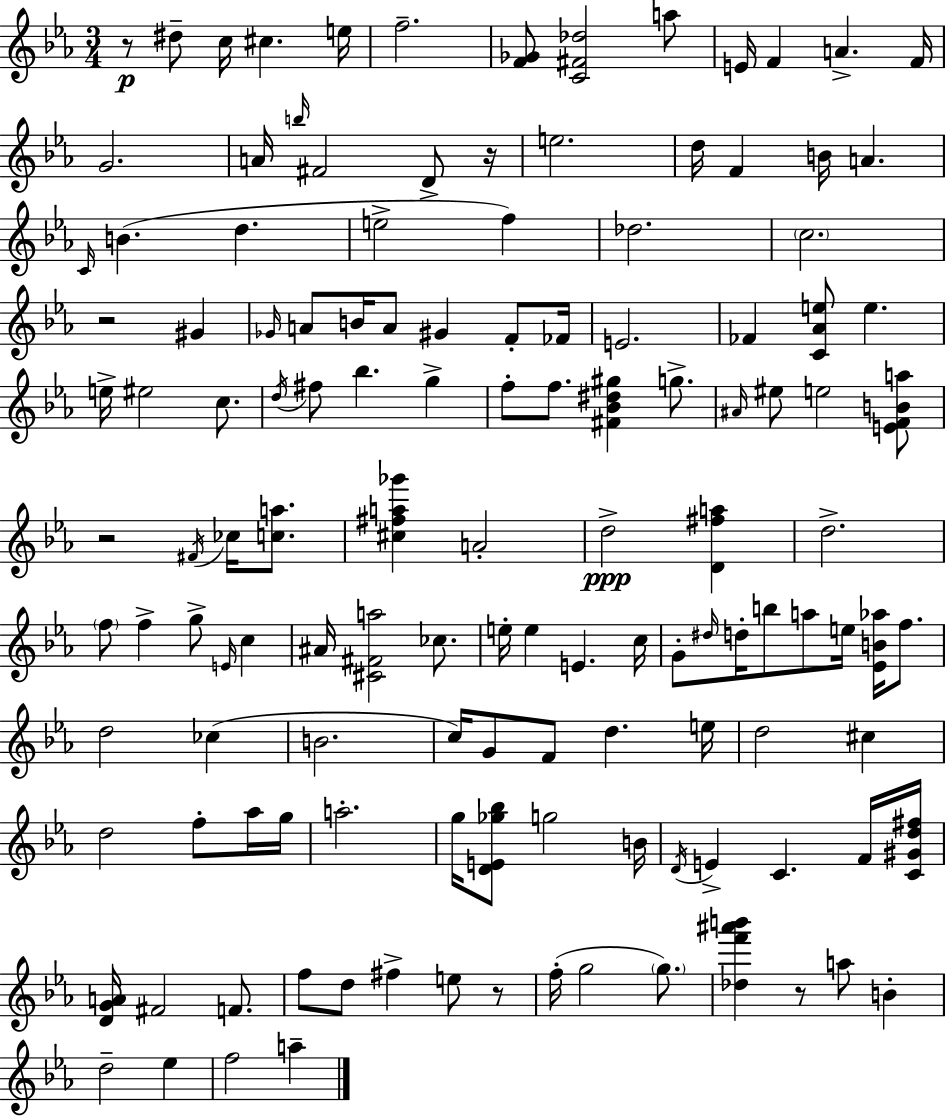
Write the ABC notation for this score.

X:1
T:
M:3/4
L:1/8
K:Eb
!p!z !tenuto!^d c/2 ^c3 =e/2 | !tenuto!f6 | [F_G] [C^F_d]4 =a | =E/2 F2 !accent!=A3 F/2 |
G6 | =A/2 {=b/2} ^F4 !accent!D z/2 | =e6 | d/2 F2 =B/2 =A3 |
{C/2} (=B3 d3 | !accent!=e4 f2) | _d6 | c6 |
z4 ^G2 | {_G/2} =A =B/2 =A ^G2 .F _F/2 | =E6 | _F2 [CA=e] =e3 |
!accent!=e/2 ^e4 c3/2 | {/d/2} ^f b3 !accent!g2 | .f f3/2 [^FB^d^g]2 !accent!=g3/2 | {^A/2} ^e =e4 [=EF=B=a] |
z4 {/^F/2} _c/2 [=c=a]3/2 | [^c^f=a_g']2 .=A4 | !ppp!!accent!d4 [D^f=a]2 | !accent!d6 |
f !accent!f2 !accent!g {=E/2} c2 | ^A/2 [^C^F=a]4 _c3/2 | .=e/2 =e2 =E3 c/2 | .G {^d/2} .=d/2 =b =a =e/2 [_E=B_a]/2 f3/2 |
d4 (_c2 | =B6 | c/2) G F d3 =e/2 | d4 ^c2 |
d4 .f a/2 g/2 | .=a6 | g/2 [D=E_gb] =g4 =B/2 | {/D/2} !accent!=E2 C3 F/2 [C^Gd^f]/2 |
[DG=A]/2 ^F4 =F3/2 | f d !accent!^f2 =e z | (.f/2 g4 g3/2) | [_df'^a'=b']2 z =a .=B2 |
!tenuto!d4 e2 | f4 !tenuto!=a2 |]